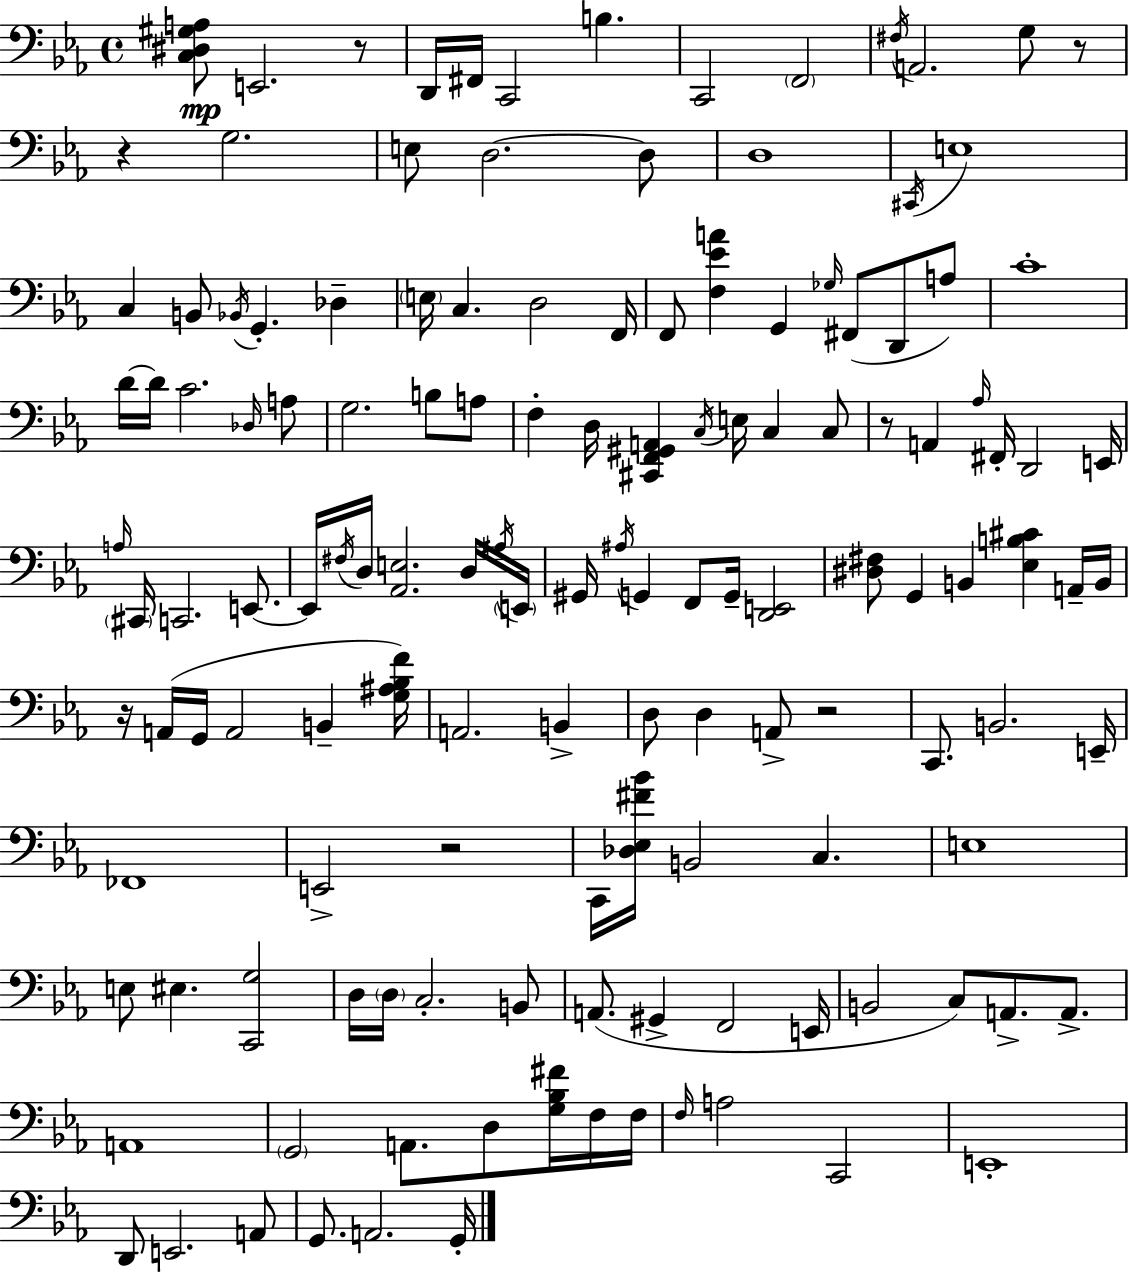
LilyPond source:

{
  \clef bass
  \time 4/4
  \defaultTimeSignature
  \key c \minor
  <c dis gis a>8\mp e,2. r8 | d,16 fis,16 c,2 b4. | c,2 \parenthesize f,2 | \acciaccatura { fis16 } a,2. g8 r8 | \break r4 g2. | e8 d2.~ d8 | d1 | \acciaccatura { cis,16 } e1 | \break c4 b,8 \acciaccatura { bes,16 } g,4.-. des4-- | \parenthesize e16 c4. d2 f,16 | f,8 <f ees' a'>4 g,4 \grace { ges16 }( fis,8 d,8 a8) | c'1-. | \break d'16~ d'16 c'2. \grace { des16 } a8 | g2. b8 a8 | f4-. d16 <cis, f, gis, a,>4 \acciaccatura { c16 } e16 c4 c8 | r8 a,4 \grace { aes16 } fis,16-. d,2 e,16 | \break \grace { a16 } \parenthesize cis,16 c,2. e,8.~ | e,16 \acciaccatura { fis16 } d16 <aes, e>2. d16 \acciaccatura { ais16 } \parenthesize e,16 | gis,16 \acciaccatura { ais16 } g,4 f,8 g,16-- <d, e,>2 | <dis fis>8 g,4 b,4 <ees b cis'>4 a,16-- b,16 | \break r16 a,16( g,16 a,2 b,4-- <g ais bes f'>16) | a,2. b,4-> | d8 d4 a,8-> r2 | c,8. b,2. e,16-- | \break fes,1 | e,2-> r2 | c,16 <des ees fis' bes'>16 b,2 c4. | e1 | \break e8 eis4. <c, g>2 | d16 \parenthesize d16 c2.-. b,8 | a,8.( gis,4-> f,2 e,16 | b,2 c8) a,8.-> a,8.-> | \break a,1 | \parenthesize g,2 a,8. d8 <g bes fis'>16 f16 f16 | \grace { f16 } a2 c,2 | e,1-. | \break d,8 e,2. a,8 | g,8. a,2. g,16-. | \bar "|."
}